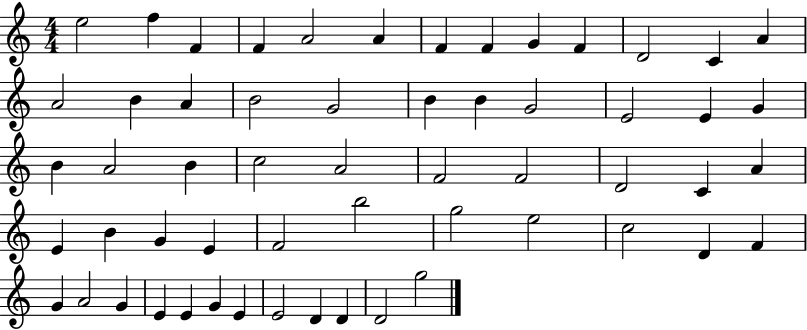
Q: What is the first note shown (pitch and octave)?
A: E5